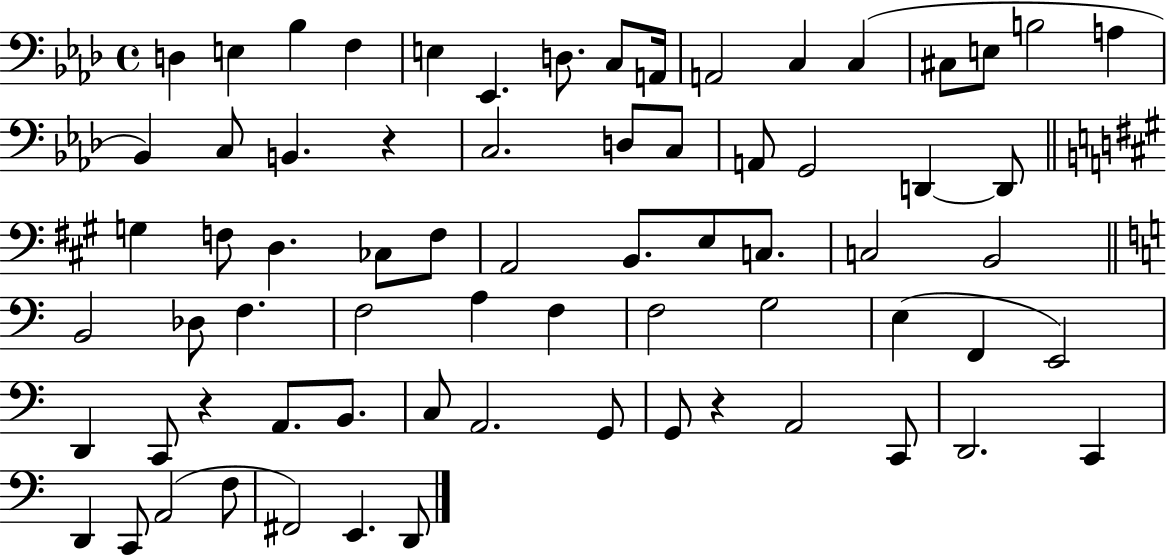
D3/q E3/q Bb3/q F3/q E3/q Eb2/q. D3/e. C3/e A2/s A2/h C3/q C3/q C#3/e E3/e B3/h A3/q Bb2/q C3/e B2/q. R/q C3/h. D3/e C3/e A2/e G2/h D2/q D2/e G3/q F3/e D3/q. Cb3/e F3/e A2/h B2/e. E3/e C3/e. C3/h B2/h B2/h Db3/e F3/q. F3/h A3/q F3/q F3/h G3/h E3/q F2/q E2/h D2/q C2/e R/q A2/e. B2/e. C3/e A2/h. G2/e G2/e R/q A2/h C2/e D2/h. C2/q D2/q C2/e A2/h F3/e F#2/h E2/q. D2/e